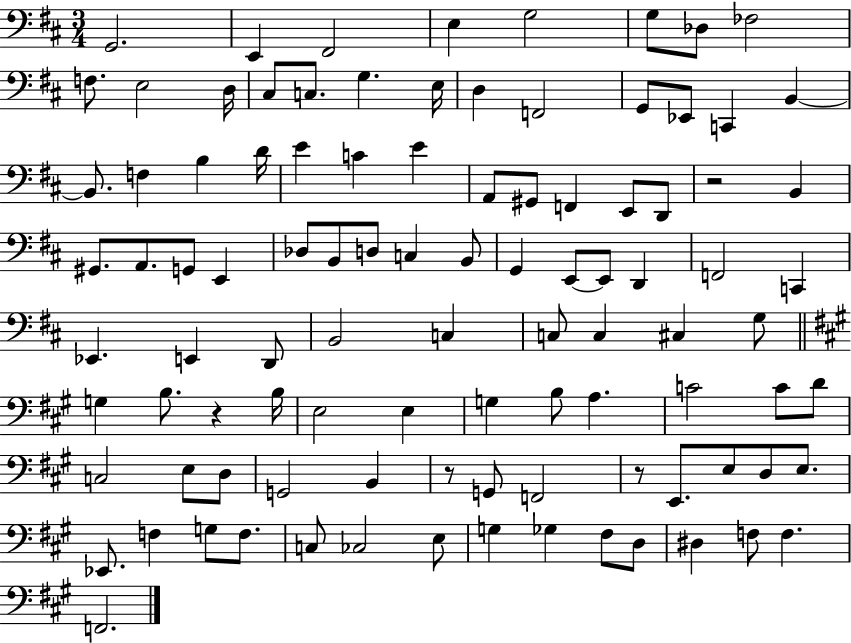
X:1
T:
M:3/4
L:1/8
K:D clef=bass
G,,6 | E,,2 F,,4 | E,2 G,4 | G, _D, _F,4 |
=F,3/2 E,4 D,/2 | C, =C,3/2 G,3 E,/2 | D,2 =F,,4 | G,, _E,, =C,,2 B,,2- |
B,,3/2 =F,2 B,2 D/2 | E2 =C2 E2 | A,, ^G,, =F,,2 E,, D,, | z4 B,,2 |
^G,,3/2 A,,3/2 =G,, E,,2 | _D, B,, =D, =C,2 B,, | G,,2 E,,- E,, D,,2 | =F,,4 =C,,2 |
_E,,3 =E,,2 D,, | B,,4 =C,2 | =C, =C,2 ^C,2 G, ||
K:A clef=bass
=G,2 B,3/2 z2 B,/2 | E,4 E,2 | =G,2 B, A,3 | =C4 =C D |
=C,4 E, D, | =G,,4 B,,2 | z =G,, =F,,4 | z E,,3/2 E, D, E,3/2 |
_E,,3/2 =F,2 =G, =F,3/2 | =C, _C,4 E, | =G,2 _G,2 F, D, | ^D,2 =F, =F,3 |
=F,,6 |]